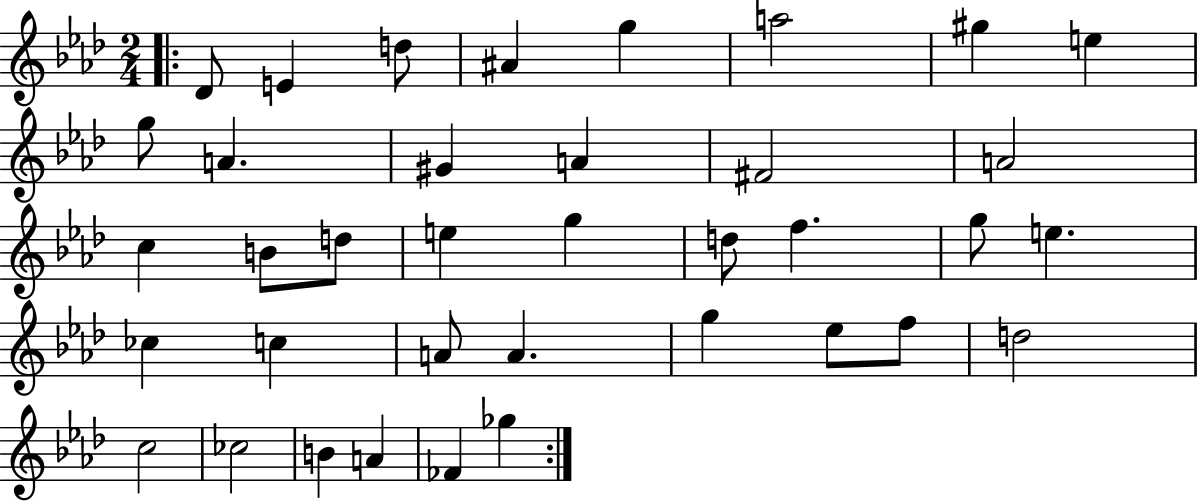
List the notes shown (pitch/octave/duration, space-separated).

Db4/e E4/q D5/e A#4/q G5/q A5/h G#5/q E5/q G5/e A4/q. G#4/q A4/q F#4/h A4/h C5/q B4/e D5/e E5/q G5/q D5/e F5/q. G5/e E5/q. Cb5/q C5/q A4/e A4/q. G5/q Eb5/e F5/e D5/h C5/h Cb5/h B4/q A4/q Fb4/q Gb5/q